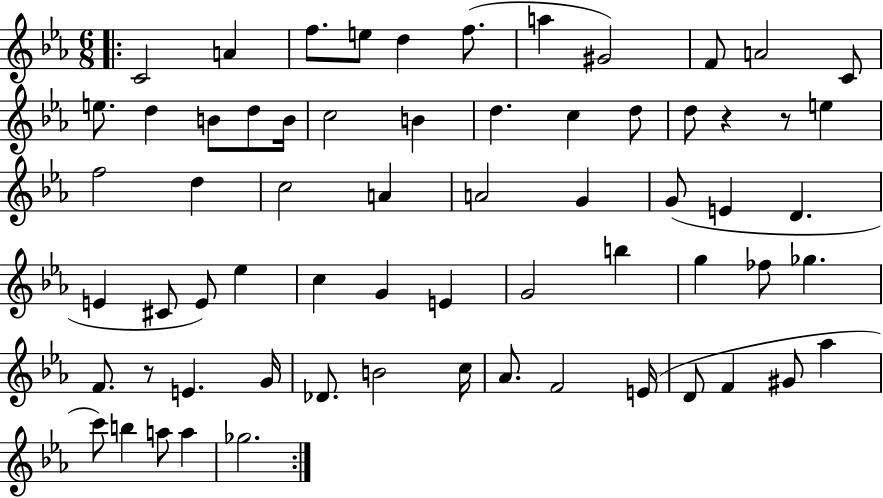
C4/h A4/q F5/e. E5/e D5/q F5/e. A5/q G#4/h F4/e A4/h C4/e E5/e. D5/q B4/e D5/e B4/s C5/h B4/q D5/q. C5/q D5/e D5/e R/q R/e E5/q F5/h D5/q C5/h A4/q A4/h G4/q G4/e E4/q D4/q. E4/q C#4/e E4/e Eb5/q C5/q G4/q E4/q G4/h B5/q G5/q Fb5/e Gb5/q. F4/e. R/e E4/q. G4/s Db4/e. B4/h C5/s Ab4/e. F4/h E4/s D4/e F4/q G#4/e Ab5/q C6/e B5/q A5/e A5/q Gb5/h.